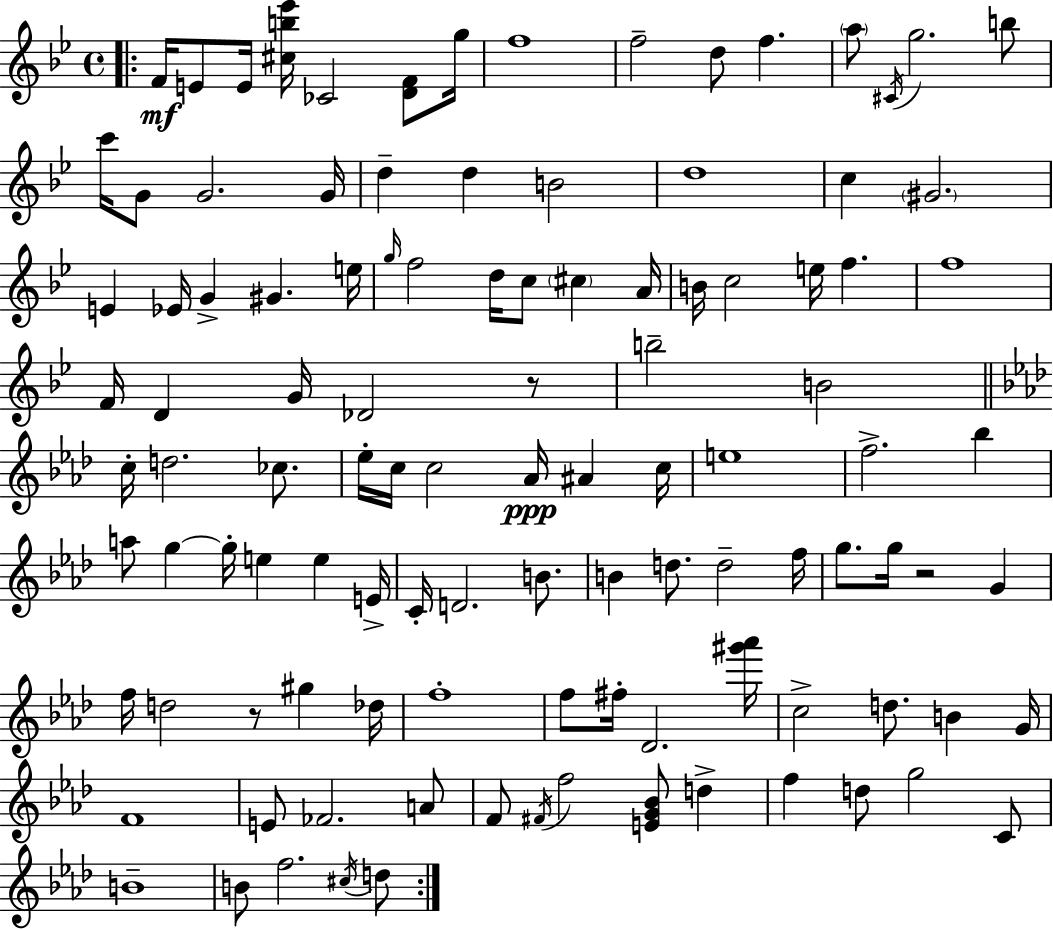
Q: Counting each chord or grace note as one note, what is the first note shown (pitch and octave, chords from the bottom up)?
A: F4